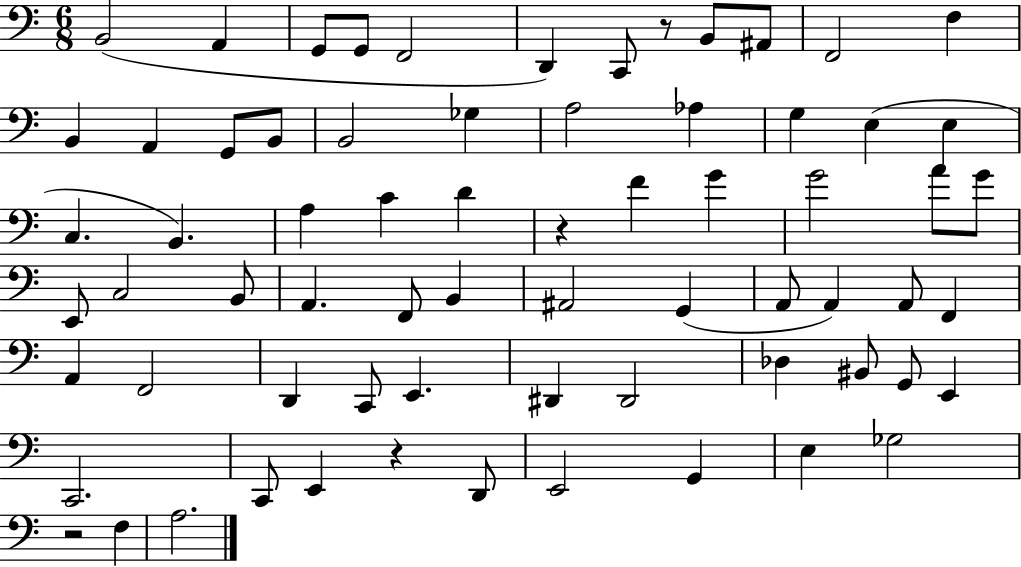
B2/h A2/q G2/e G2/e F2/h D2/q C2/e R/e B2/e A#2/e F2/h F3/q B2/q A2/q G2/e B2/e B2/h Gb3/q A3/h Ab3/q G3/q E3/q E3/q C3/q. B2/q. A3/q C4/q D4/q R/q F4/q G4/q G4/h A4/e G4/e E2/e C3/h B2/e A2/q. F2/e B2/q A#2/h G2/q A2/e A2/q A2/e F2/q A2/q F2/h D2/q C2/e E2/q. D#2/q D#2/h Db3/q B#2/e G2/e E2/q C2/h. C2/e E2/q R/q D2/e E2/h G2/q E3/q Gb3/h R/h F3/q A3/h.